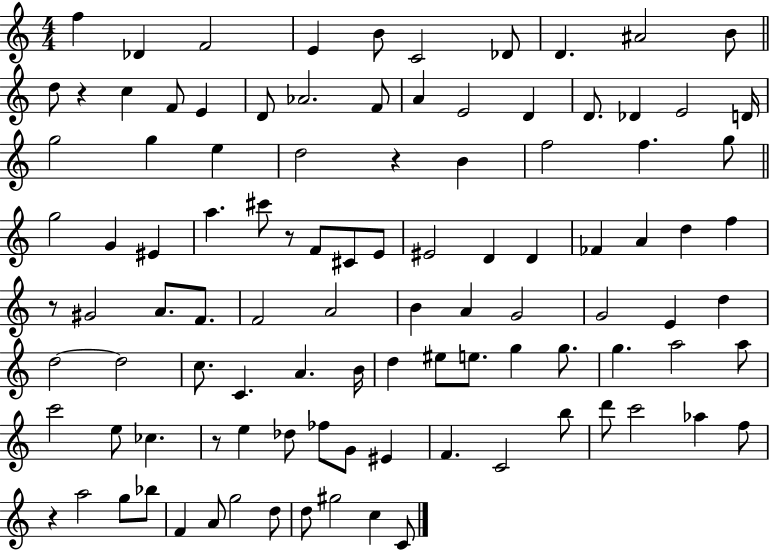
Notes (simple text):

F5/q Db4/q F4/h E4/q B4/e C4/h Db4/e D4/q. A#4/h B4/e D5/e R/q C5/q F4/e E4/q D4/e Ab4/h. F4/e A4/q E4/h D4/q D4/e. Db4/q E4/h D4/s G5/h G5/q E5/q D5/h R/q B4/q F5/h F5/q. G5/e G5/h G4/q E#4/q A5/q. C#6/e R/e F4/e C#4/e E4/e E#4/h D4/q D4/q Fb4/q A4/q D5/q F5/q R/e G#4/h A4/e. F4/e. F4/h A4/h B4/q A4/q G4/h G4/h E4/q D5/q D5/h D5/h C5/e. C4/q. A4/q. B4/s D5/q E#5/e E5/e. G5/q G5/e. G5/q. A5/h A5/e C6/h E5/e Cb5/q. R/e E5/q Db5/e Fb5/e G4/e E#4/q F4/q. C4/h B5/e D6/e C6/h Ab5/q F5/e R/q A5/h G5/e Bb5/e F4/q A4/e G5/h D5/e D5/e G#5/h C5/q C4/e